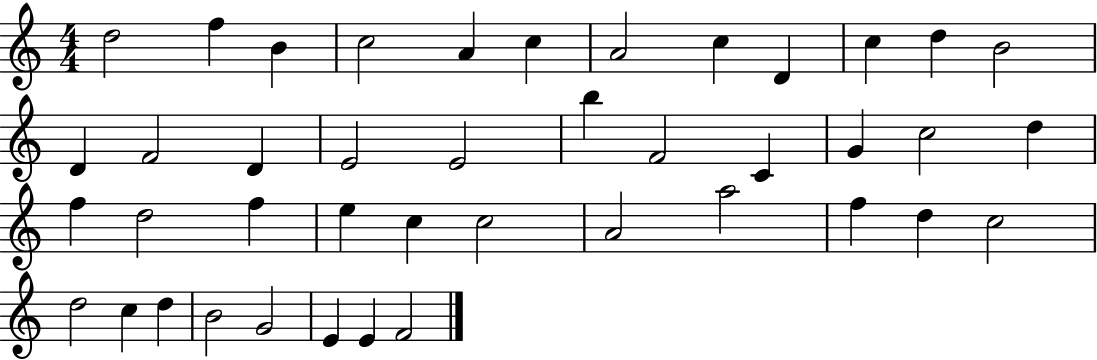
D5/h F5/q B4/q C5/h A4/q C5/q A4/h C5/q D4/q C5/q D5/q B4/h D4/q F4/h D4/q E4/h E4/h B5/q F4/h C4/q G4/q C5/h D5/q F5/q D5/h F5/q E5/q C5/q C5/h A4/h A5/h F5/q D5/q C5/h D5/h C5/q D5/q B4/h G4/h E4/q E4/q F4/h